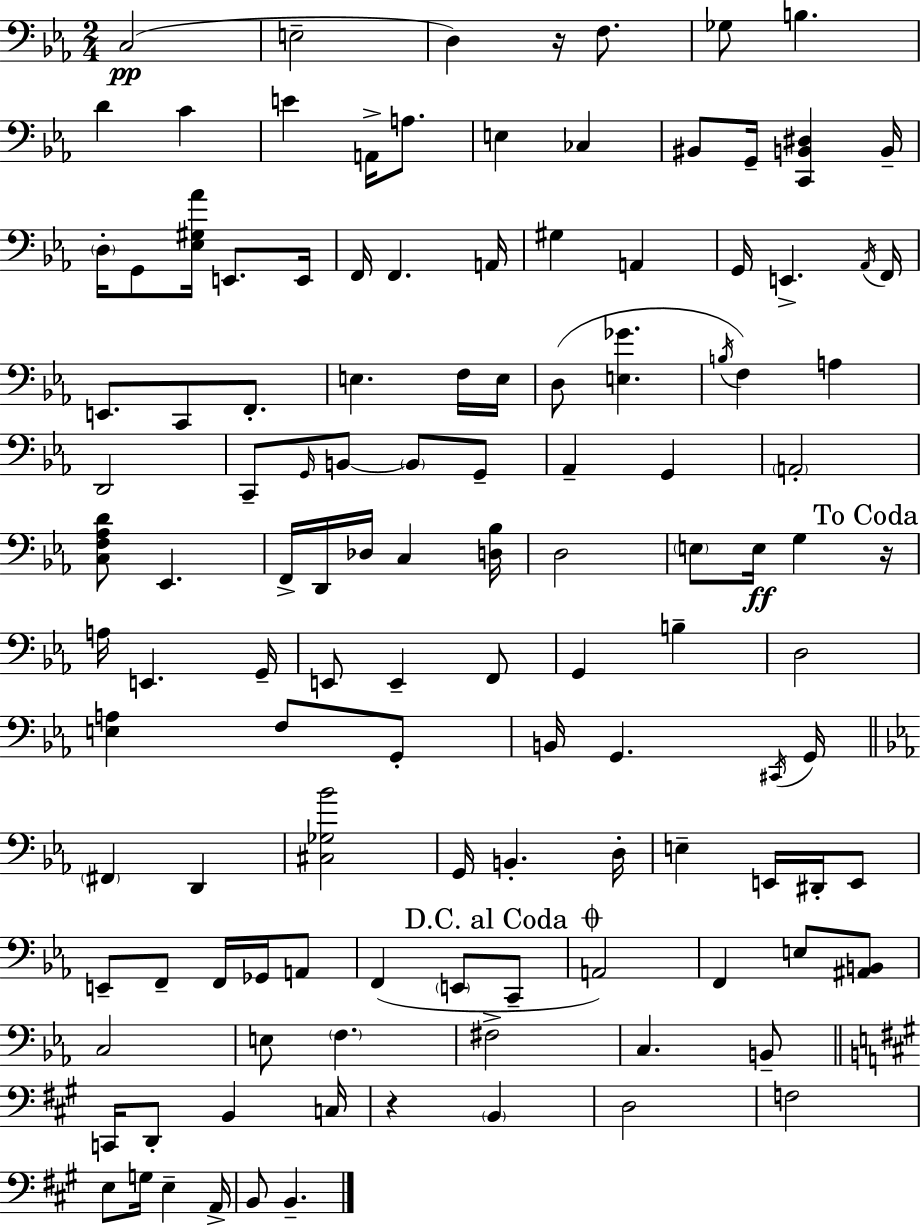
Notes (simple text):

C3/h E3/h D3/q R/s F3/e. Gb3/e B3/q. D4/q C4/q E4/q A2/s A3/e. E3/q Cb3/q B#2/e G2/s [C2,B2,D#3]/q B2/s D3/s G2/e [Eb3,G#3,Ab4]/s E2/e. E2/s F2/s F2/q. A2/s G#3/q A2/q G2/s E2/q. {Ab2/s} F2/s E2/e. C2/e F2/e. E3/q. F3/s E3/s D3/e [E3,Gb4]/q. {B3/s} F3/q A3/q D2/h C2/e {G2/s} B2/e B2/e G2/e Ab2/q G2/q A2/h [C3,F3,Ab3,D4]/e Eb2/q. F2/s D2/s Db3/s C3/q [D3,Bb3]/s D3/h E3/e E3/s G3/q R/s A3/s E2/q. G2/s E2/e E2/q F2/e G2/q B3/q D3/h [E3,A3]/q F3/e G2/e B2/s G2/q. {C#2/s} G2/s F#2/q D2/q [C#3,Gb3,Bb4]/h G2/s B2/q. D3/s E3/q E2/s D#2/s E2/e E2/e F2/e F2/s Gb2/s A2/e F2/q E2/e C2/e A2/h F2/q E3/e [A#2,B2]/e C3/h E3/e F3/q. F#3/h C3/q. B2/e C2/s D2/e B2/q C3/s R/q B2/q D3/h F3/h E3/e G3/s E3/q A2/s B2/e B2/q.